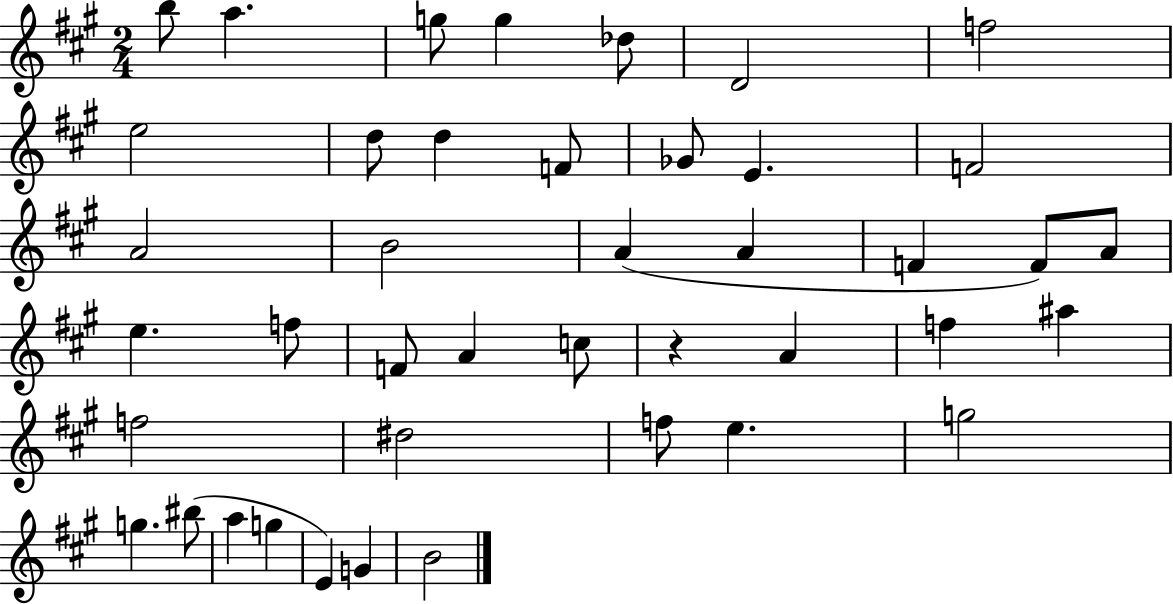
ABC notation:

X:1
T:
M:2/4
L:1/8
K:A
b a3 | =g =g2 _d | D4 | =f4 |
e4 | d d2 =F | _G E3 | =F4 |
A4 | B4 | (A2 A2 | =F2 =F) A |
e3 =f | =F A2 =c | z2 A2 | =f2 ^a2 |
=f4 | ^d4 | =f e3 | =g4 |
=g3 (^b | a2 =g2 | E2) =G2 | B4 |]